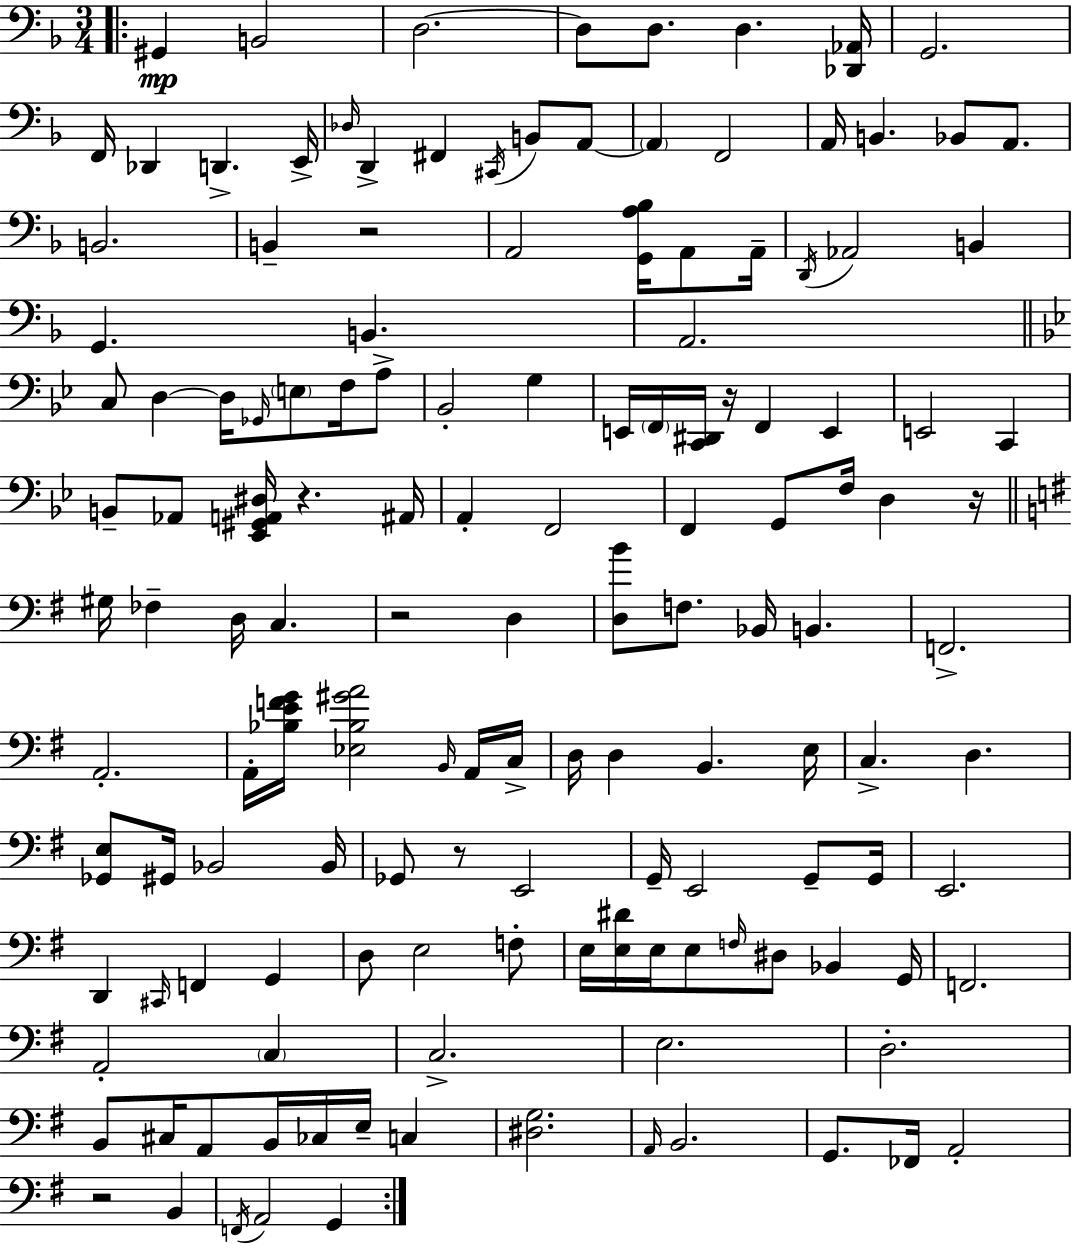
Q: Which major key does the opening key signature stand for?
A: F major